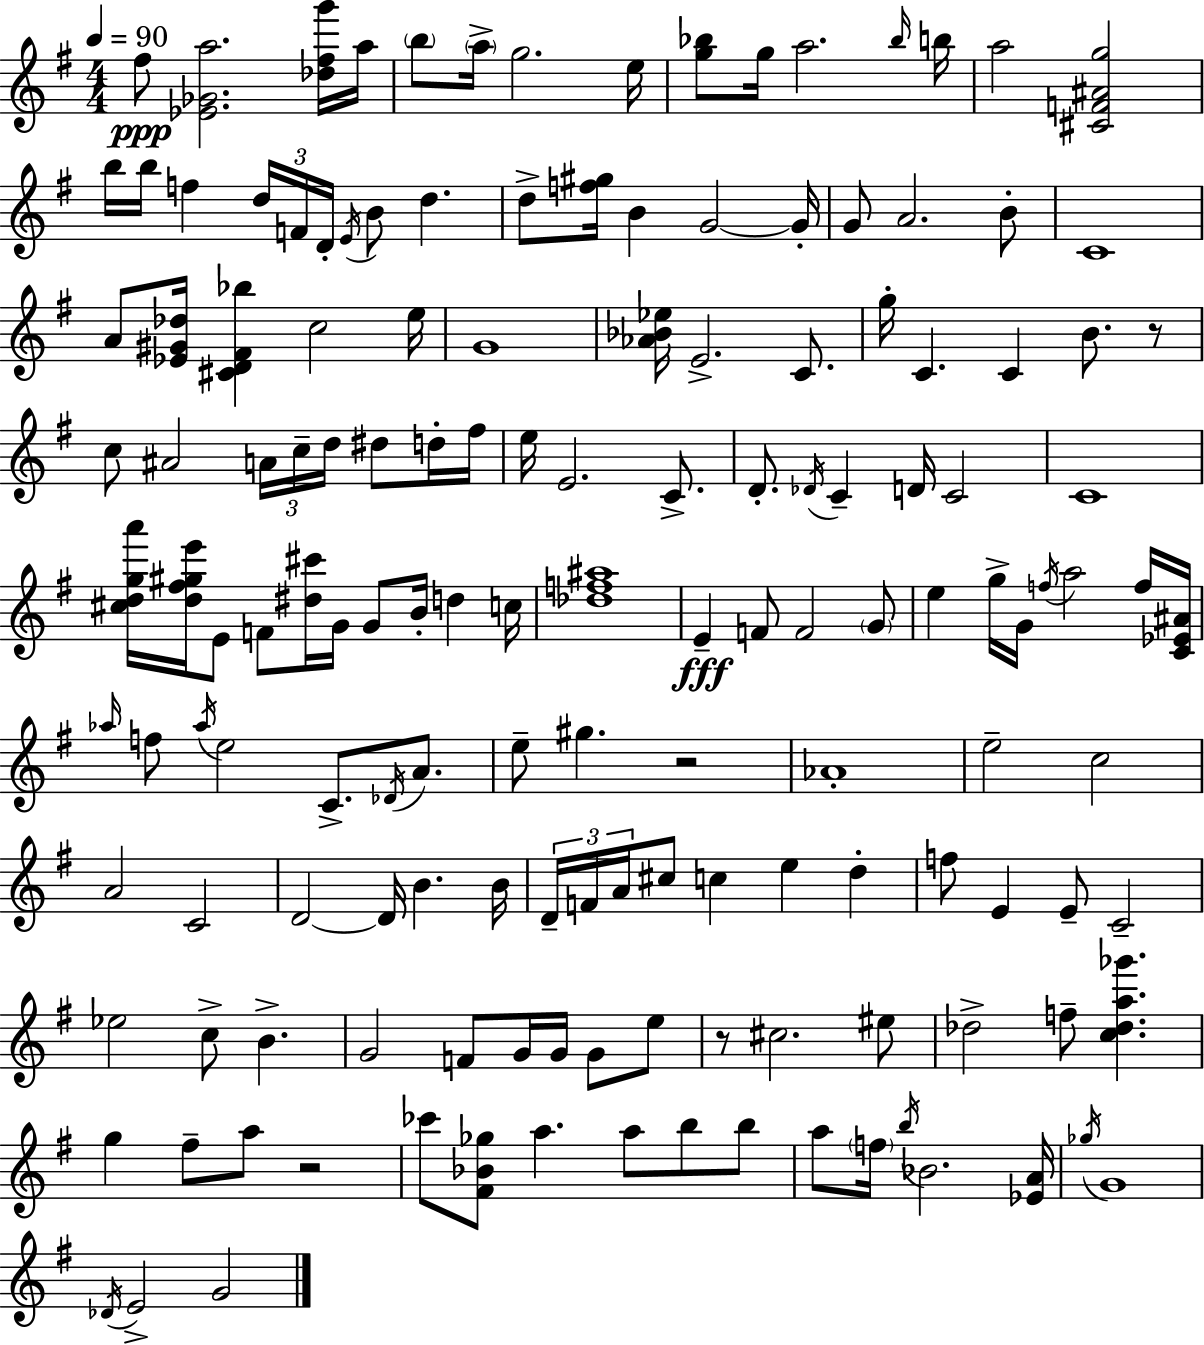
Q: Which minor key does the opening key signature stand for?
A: E minor